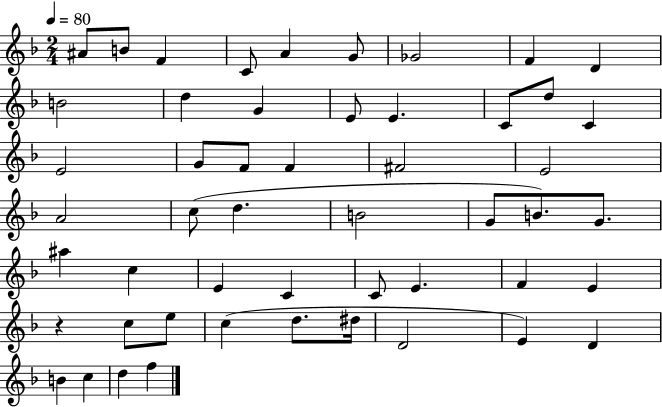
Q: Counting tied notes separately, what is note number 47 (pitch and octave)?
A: B4